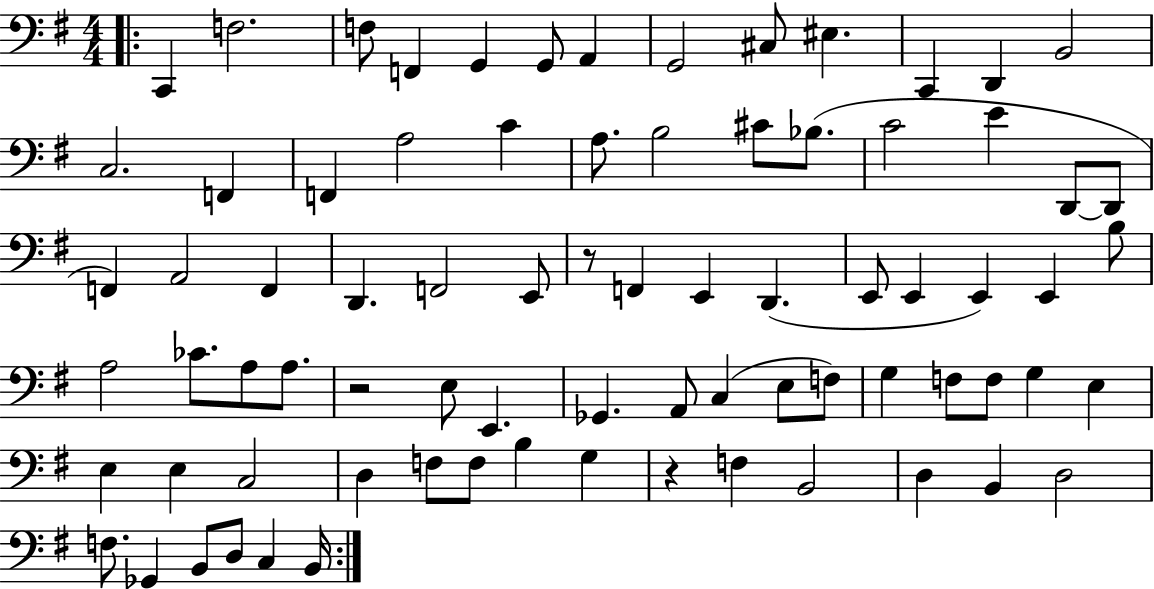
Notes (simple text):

C2/q F3/h. F3/e F2/q G2/q G2/e A2/q G2/h C#3/e E#3/q. C2/q D2/q B2/h C3/h. F2/q F2/q A3/h C4/q A3/e. B3/h C#4/e Bb3/e. C4/h E4/q D2/e D2/e F2/q A2/h F2/q D2/q. F2/h E2/e R/e F2/q E2/q D2/q. E2/e E2/q E2/q E2/q B3/e A3/h Cb4/e. A3/e A3/e. R/h E3/e E2/q. Gb2/q. A2/e C3/q E3/e F3/e G3/q F3/e F3/e G3/q E3/q E3/q E3/q C3/h D3/q F3/e F3/e B3/q G3/q R/q F3/q B2/h D3/q B2/q D3/h F3/e. Gb2/q B2/e D3/e C3/q B2/s